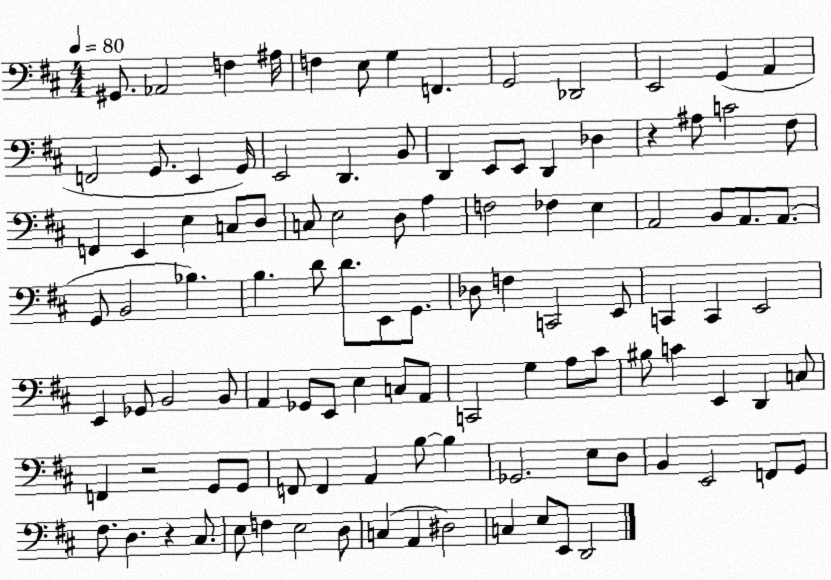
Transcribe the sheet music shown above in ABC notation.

X:1
T:
M:4/4
L:1/8
Q:1/4=80
K:D clef=bass
^G,,3/2 _A,,4 =F,2 ^A,/2 | =F,2 E, G,2 =F,,3 | G,,4 _D,,4 | E,,4 (G,,2 A,,2 |
=F,,4 G,,3/2 E,,2 G,,/2) | E,,4 D,,3 B,, | D,,2 E,, E,, D,,2 _D,2 | z2 ^A, =C4 F, |
=F,,2 E,,2 E,2 =C, D, | =C, E,4 D, A,2 | =F,4 _F,2 E,2 | A,,4 B,, A,,3/2 (A,,3/2 |
G,, B,,4 _B,3) | B,3 D D3/2 E,, G,,3/2 | _D, =F,2 =C,,4 E,, | =C,,2 =C,,2 E,,4 |
E,,2 _G,, B,,4 B,, | A,,2 _G,, E,, E,2 =C, A,, | =C,,4 G,2 A, ^C | ^B, =C2 E,,2 D,,2 =C, |
=F,,2 z4 G,, G,, | =F,, =F,,2 A,,2 B,- B,2 | _G,,6 E, D, | B,,2 E,,4 =F,, G,, |
F,3/2 D,3 z2 C,3/2 | E, =F,2 E,4 D, | (=C,2 A,,2 ^D,4) | =C,2 E, E,, D,,4 |]